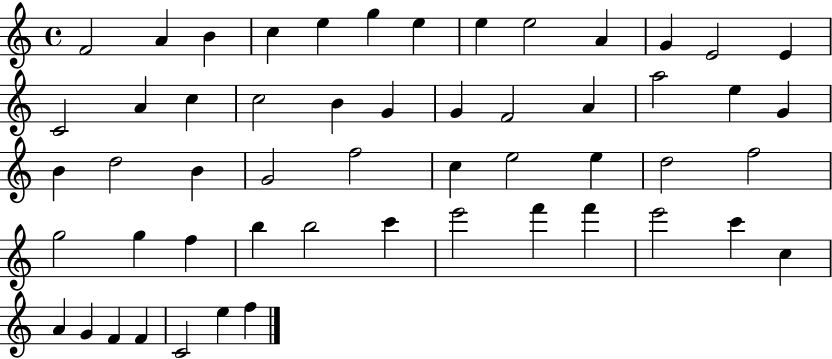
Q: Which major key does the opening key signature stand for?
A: C major